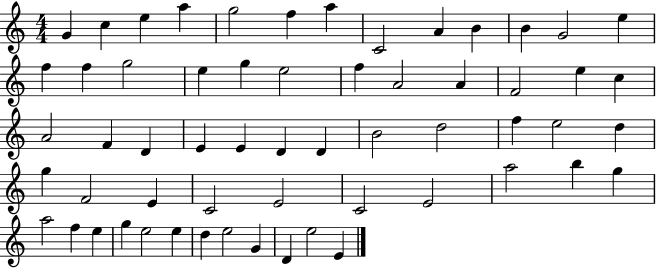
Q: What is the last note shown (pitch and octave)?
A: E4